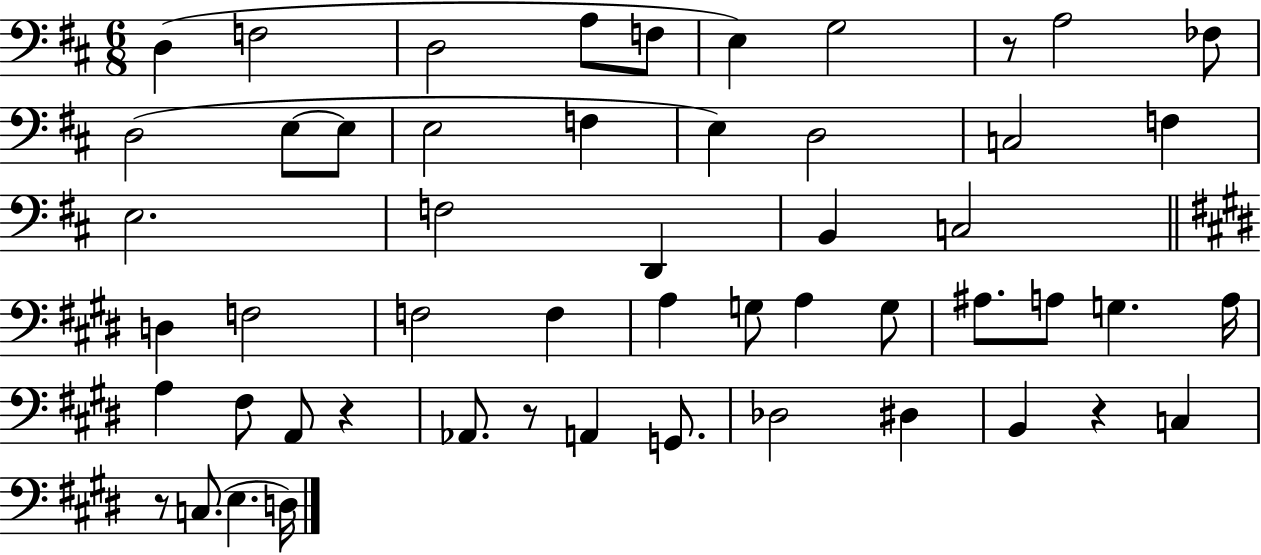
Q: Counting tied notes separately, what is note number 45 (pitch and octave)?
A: C3